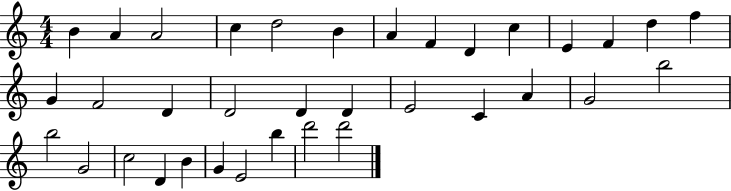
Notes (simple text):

B4/q A4/q A4/h C5/q D5/h B4/q A4/q F4/q D4/q C5/q E4/q F4/q D5/q F5/q G4/q F4/h D4/q D4/h D4/q D4/q E4/h C4/q A4/q G4/h B5/h B5/h G4/h C5/h D4/q B4/q G4/q E4/h B5/q D6/h D6/h